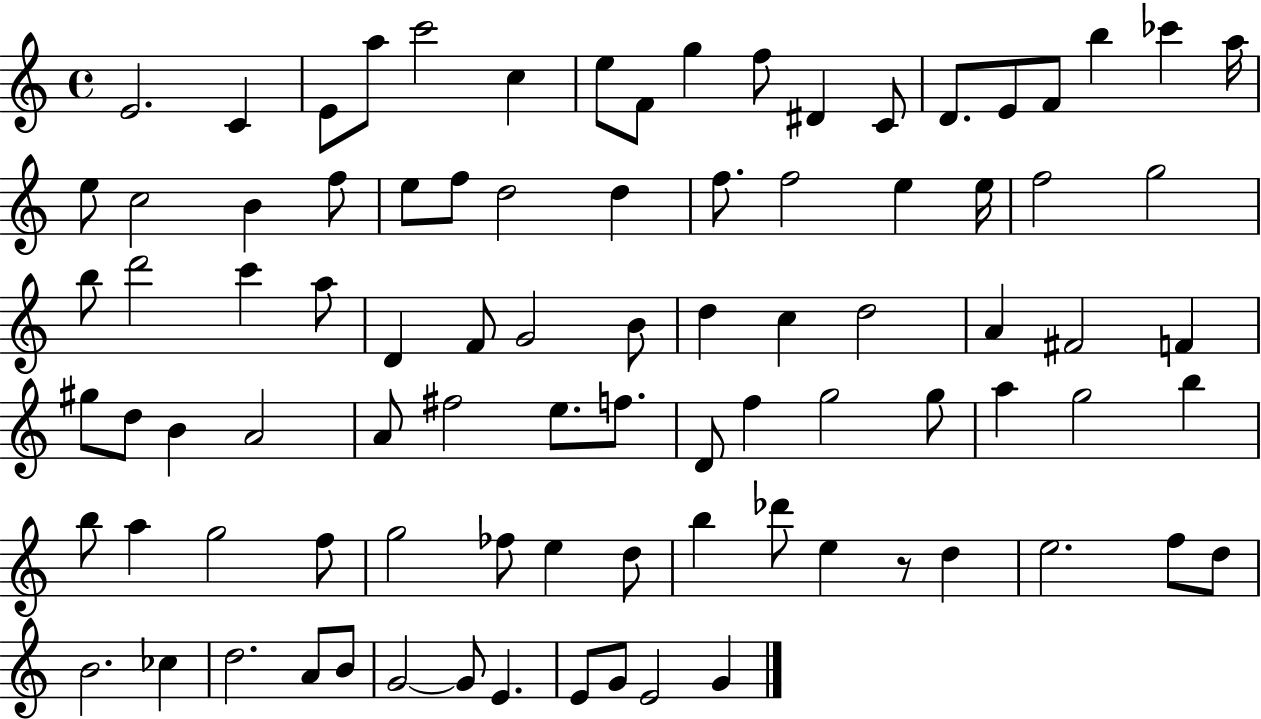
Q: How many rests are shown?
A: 1